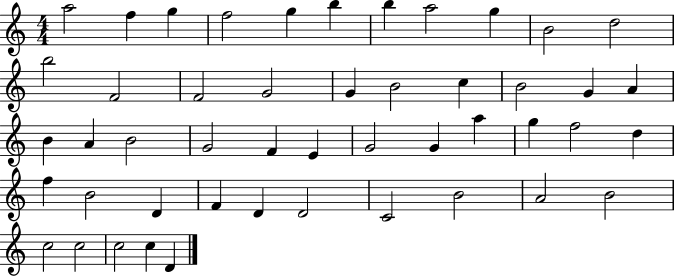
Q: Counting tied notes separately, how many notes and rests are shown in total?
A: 48